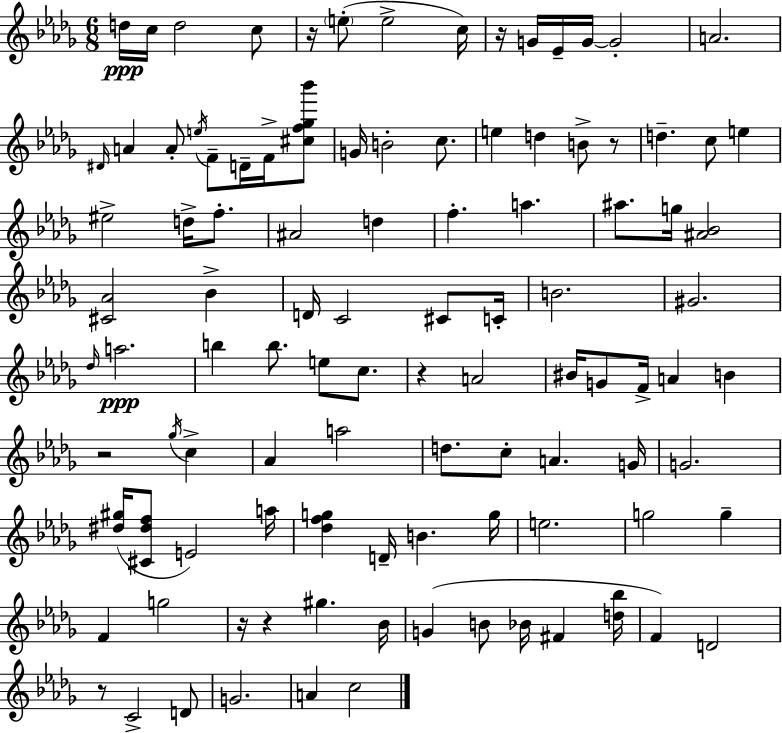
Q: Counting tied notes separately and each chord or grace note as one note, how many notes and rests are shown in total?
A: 103